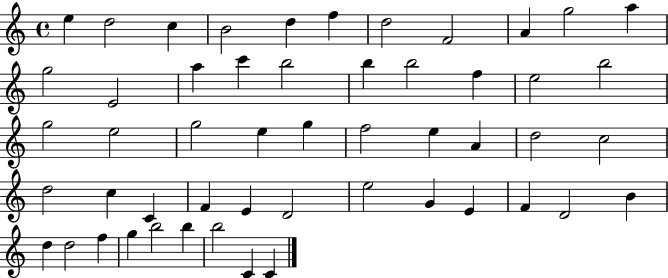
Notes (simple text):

E5/q D5/h C5/q B4/h D5/q F5/q D5/h F4/h A4/q G5/h A5/q G5/h E4/h A5/q C6/q B5/h B5/q B5/h F5/q E5/h B5/h G5/h E5/h G5/h E5/q G5/q F5/h E5/q A4/q D5/h C5/h D5/h C5/q C4/q F4/q E4/q D4/h E5/h G4/q E4/q F4/q D4/h B4/q D5/q D5/h F5/q G5/q B5/h B5/q B5/h C4/q C4/q